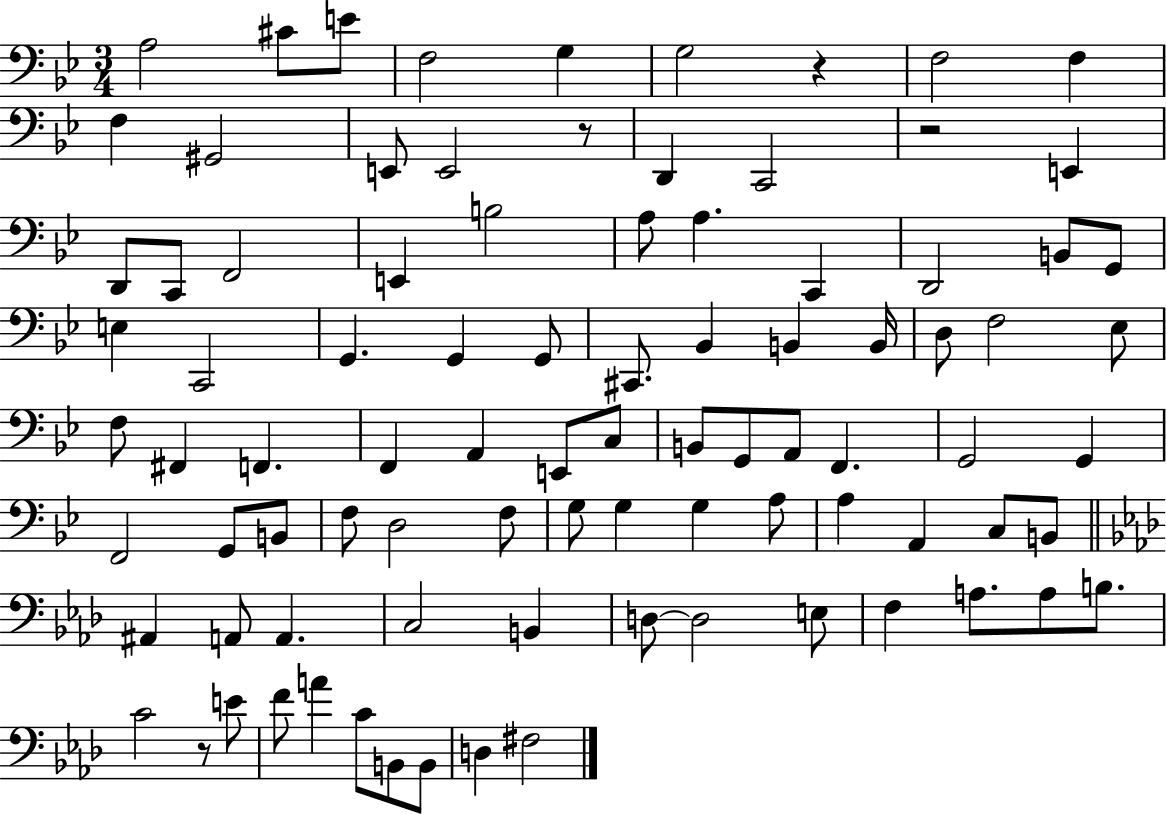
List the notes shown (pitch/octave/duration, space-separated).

A3/h C#4/e E4/e F3/h G3/q G3/h R/q F3/h F3/q F3/q G#2/h E2/e E2/h R/e D2/q C2/h R/h E2/q D2/e C2/e F2/h E2/q B3/h A3/e A3/q. C2/q D2/h B2/e G2/e E3/q C2/h G2/q. G2/q G2/e C#2/e. Bb2/q B2/q B2/s D3/e F3/h Eb3/e F3/e F#2/q F2/q. F2/q A2/q E2/e C3/e B2/e G2/e A2/e F2/q. G2/h G2/q F2/h G2/e B2/e F3/e D3/h F3/e G3/e G3/q G3/q A3/e A3/q A2/q C3/e B2/e A#2/q A2/e A2/q. C3/h B2/q D3/e D3/h E3/e F3/q A3/e. A3/e B3/e. C4/h R/e E4/e F4/e A4/q C4/e B2/e B2/e D3/q F#3/h